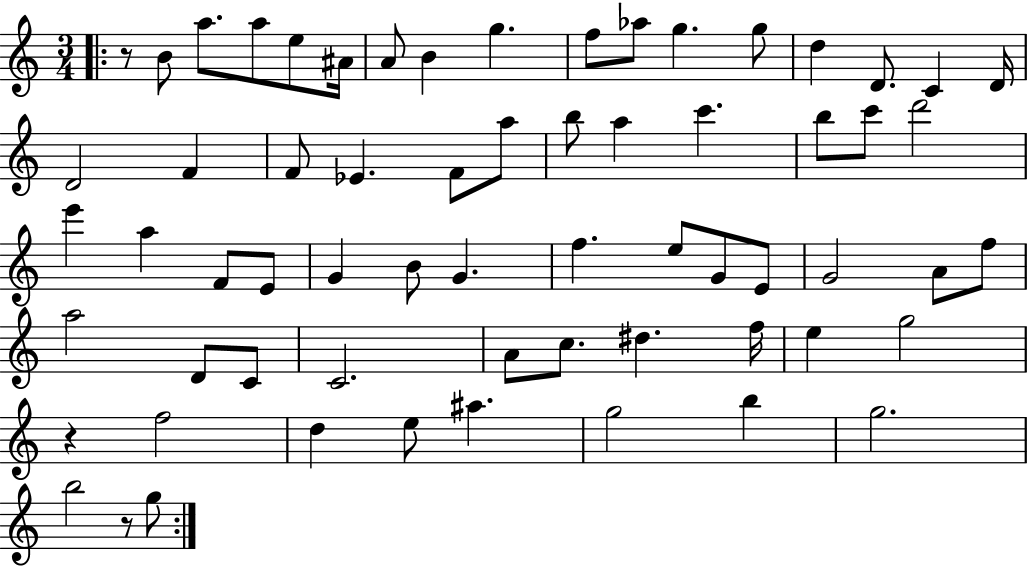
X:1
T:
M:3/4
L:1/8
K:C
|: z B a3/2 a e ^A/2 | A B2 g3 | f _a g3 g | d2 D3/2 C2 D/2 |
D4 F2 | F _E3 F a | b a2 c'3 | b c' d'4 |
e'2 a2 F E | G2 B G3 | f3 e G E | G4 A f |
a4 D C | C6 | A c3/2 ^d3 f/2 | e2 g4 |
z2 f4 | d2 e ^a3 | g4 b2 | g6 |
b4 z g :|